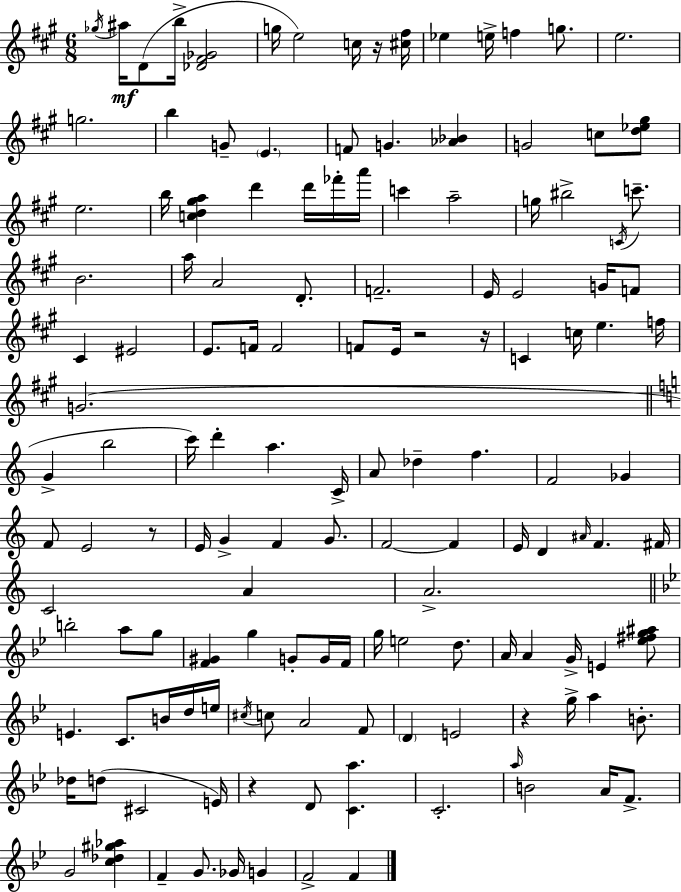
{Gb5/s} A#5/s D4/e B5/s [Db4,F#4,Gb4]/h G5/s E5/h C5/s R/s [C#5,F#5]/s Eb5/q E5/s F5/q G5/e. E5/h. G5/h. B5/q G4/e E4/q. F4/e G4/q. [Ab4,Bb4]/q G4/h C5/e [D5,Eb5,G#5]/e E5/h. B5/s [C5,D5,G#5,A5]/q D6/q D6/s Fb6/s A6/s C6/q A5/h G5/s B#5/h {C4/s} C6/e. B4/h. A5/s A4/h D4/e. F4/h. E4/s E4/h G4/s F4/e C#4/q E#4/h E4/e. F4/s F4/h F4/e E4/s R/h R/s C4/q C5/s E5/q. F5/s G4/h. G4/q B5/h C6/s D6/q A5/q. C4/s A4/e Db5/q F5/q. F4/h Gb4/q F4/e E4/h R/e E4/s G4/q F4/q G4/e. F4/h F4/q E4/s D4/q {A#4/s} F4/q. F#4/s C4/h A4/q A4/h. B5/h A5/e G5/e [F4,G#4]/q G5/q G4/e G4/s F4/s G5/s E5/h D5/e. A4/s A4/q G4/s E4/q [Eb5,F#5,G5,A#5]/e E4/q. C4/e. B4/s D5/s E5/s {C#5/s} C5/e A4/h F4/e D4/q E4/h R/q G5/s A5/q B4/e. Db5/s D5/e C#4/h E4/s R/q D4/e [C4,A5]/q. C4/h. {A5/s} B4/h A4/s F4/e. G4/h [C5,Db5,G#5,Ab5]/q F4/q G4/e. Gb4/s G4/q F4/h F4/q